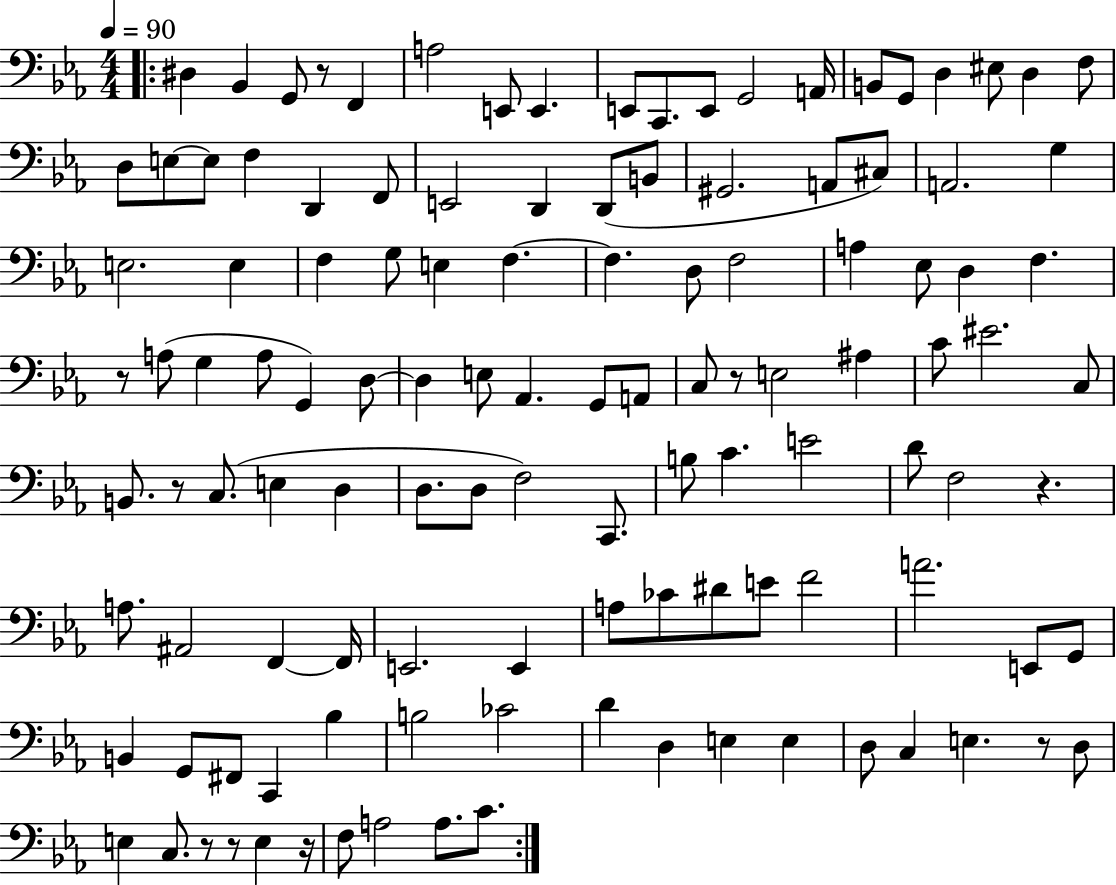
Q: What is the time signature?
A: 4/4